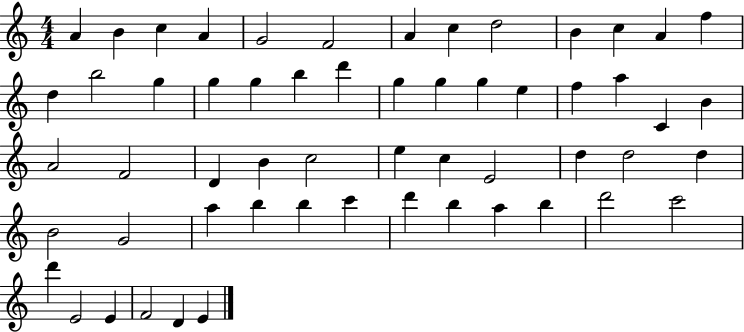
A4/q B4/q C5/q A4/q G4/h F4/h A4/q C5/q D5/h B4/q C5/q A4/q F5/q D5/q B5/h G5/q G5/q G5/q B5/q D6/q G5/q G5/q G5/q E5/q F5/q A5/q C4/q B4/q A4/h F4/h D4/q B4/q C5/h E5/q C5/q E4/h D5/q D5/h D5/q B4/h G4/h A5/q B5/q B5/q C6/q D6/q B5/q A5/q B5/q D6/h C6/h D6/q E4/h E4/q F4/h D4/q E4/q